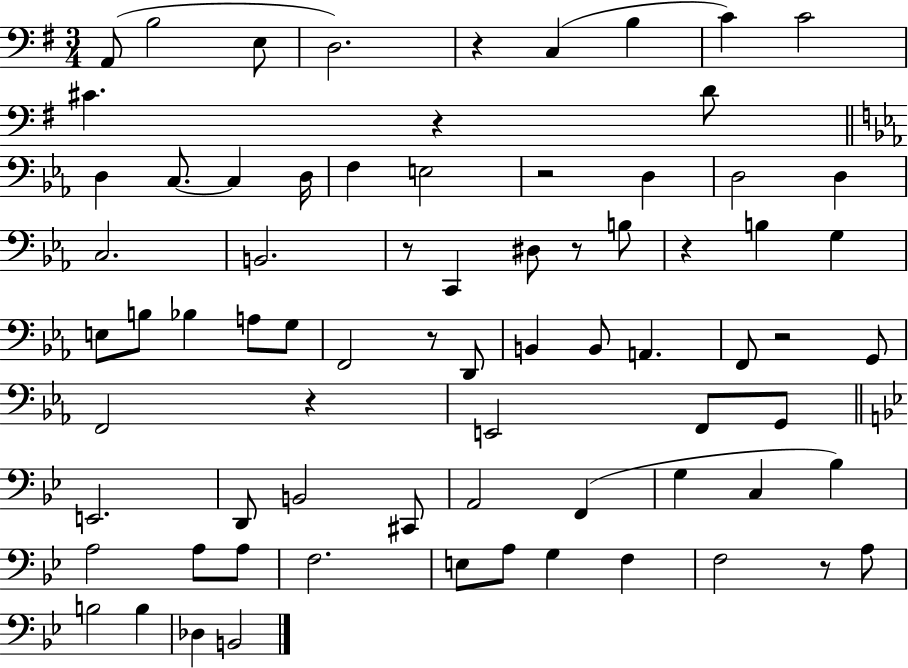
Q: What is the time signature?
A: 3/4